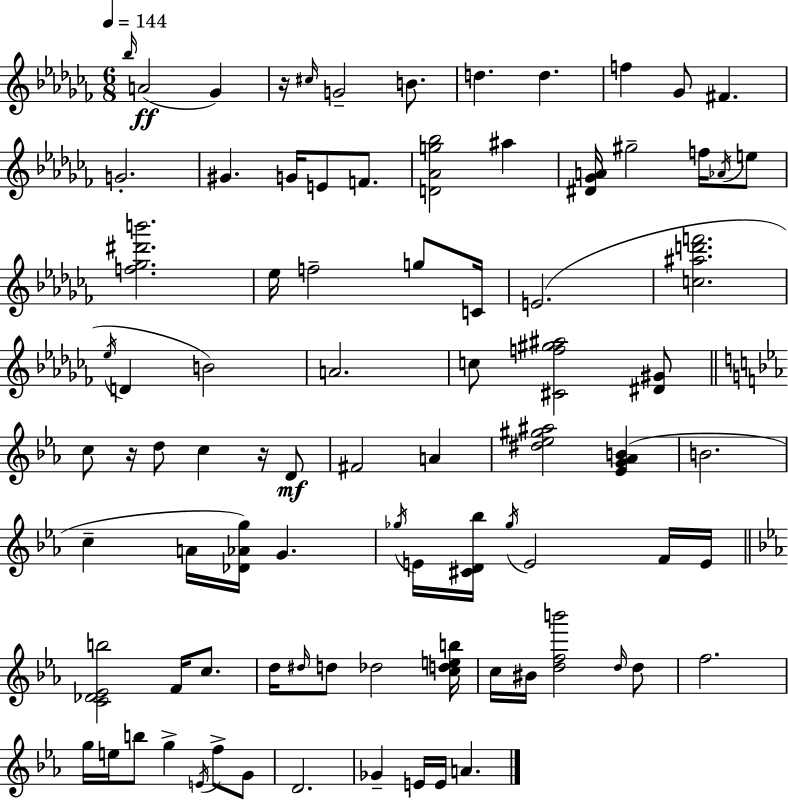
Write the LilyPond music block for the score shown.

{
  \clef treble
  \numericTimeSignature
  \time 6/8
  \key aes \minor
  \tempo 4 = 144
  \grace { bes''16 }(\ff a'2 ges'4) | r16 \grace { cis''16 } g'2-- b'8. | d''4. d''4. | f''4 ges'8 fis'4. | \break g'2.-. | gis'4. g'16 e'8 f'8. | <d' aes' g'' bes''>2 ais''4 | <dis' ges' a'>16 gis''2-- f''16 \acciaccatura { aes'16 } e''8 | \break <f'' ges'' dis''' b'''>2. | ees''16 f''2-- g''8 c'16 | e'2.( | <c'' ais'' d''' f'''>2. | \break \acciaccatura { ees''16 } d'4 b'2) | a'2. | c''8 <cis' f'' gis'' ais''>2 <dis' gis'>8 | \bar "||" \break \key ees \major c''8 r16 d''8 c''4 r16 d'8\mf | fis'2 a'4 | <dis'' ees'' gis'' ais''>2 <ees' g' aes' b'>4( | b'2. | \break c''4-- a'16 <des' aes' g''>16) g'4. | \acciaccatura { ges''16 } e'16 <cis' d' bes''>16 \acciaccatura { ges''16 } e'2 f'16 e'16 | \bar "||" \break \key ees \major <c' des' ees' b''>2 f'16 c''8. | d''16 \grace { dis''16 } d''8 des''2 <c'' d'' e'' b''>16 | c''16 bis'16 <d'' f'' b'''>2 \grace { d''16 } d''8 | f''2. | \break g''16 e''16 b''8 g''4-> \acciaccatura { e'16 } f''8-> g'8 | d'2. | ges'4-- e'16 e'16 a'4. | \bar "|."
}